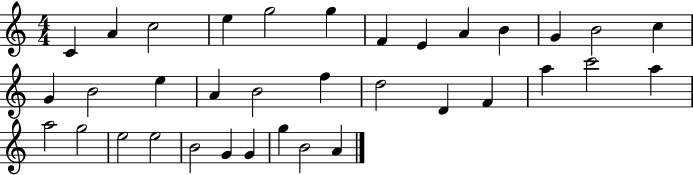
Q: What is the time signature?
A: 4/4